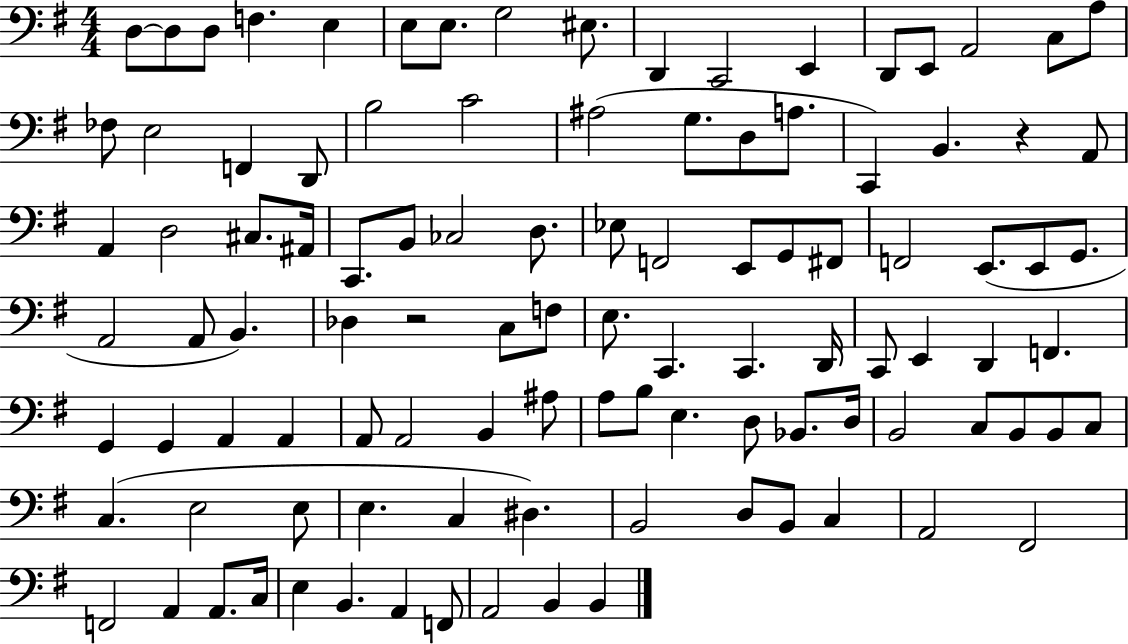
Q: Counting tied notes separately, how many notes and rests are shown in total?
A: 105